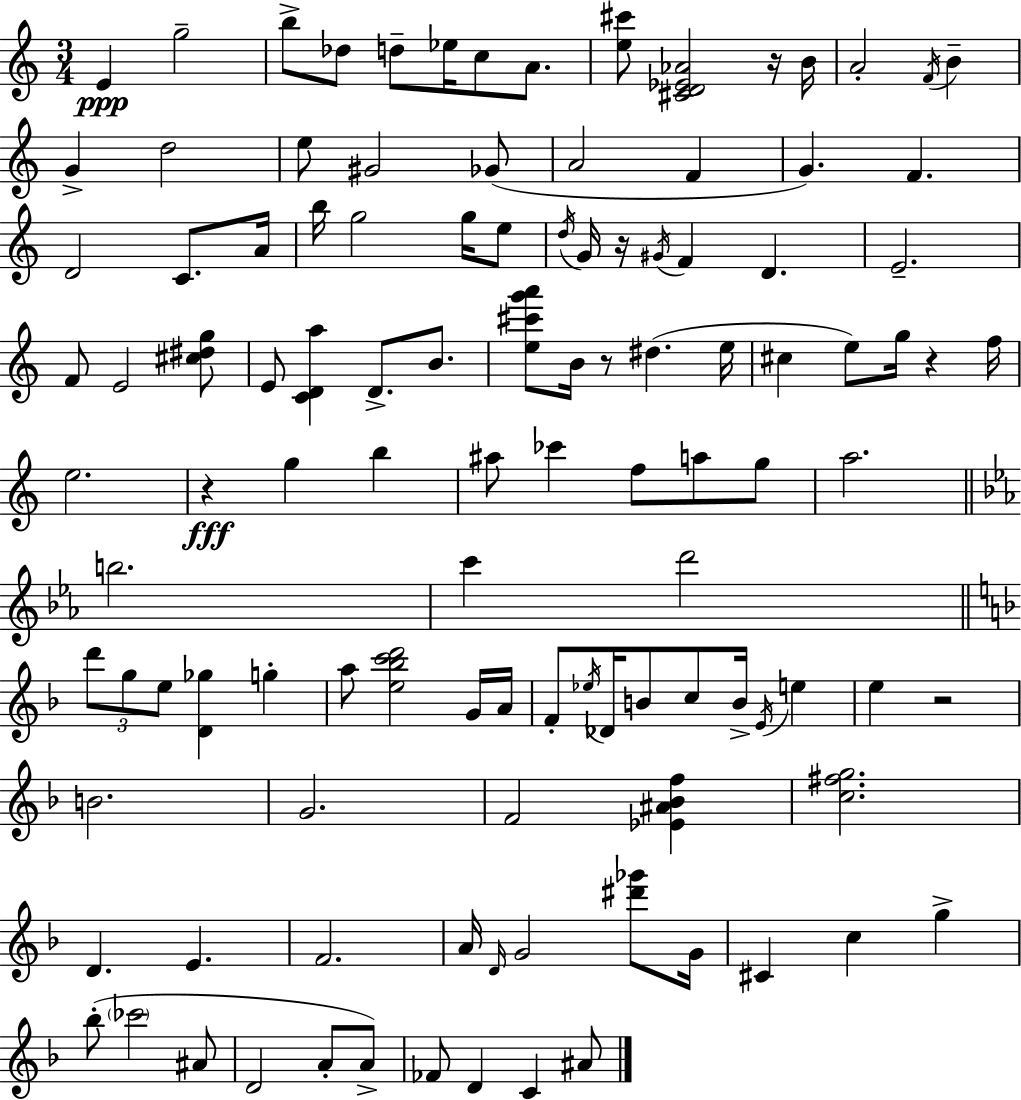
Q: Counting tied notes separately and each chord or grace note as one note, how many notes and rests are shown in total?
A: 113